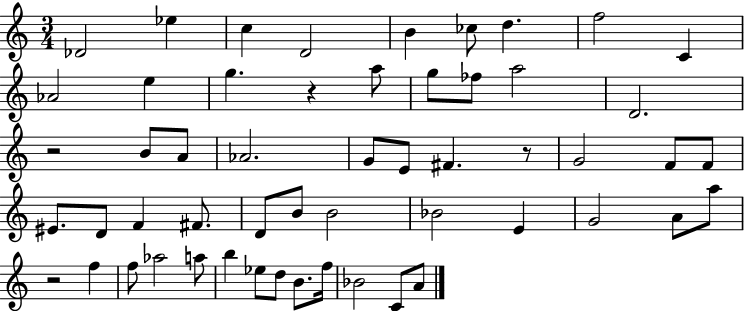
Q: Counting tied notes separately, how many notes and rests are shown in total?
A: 54